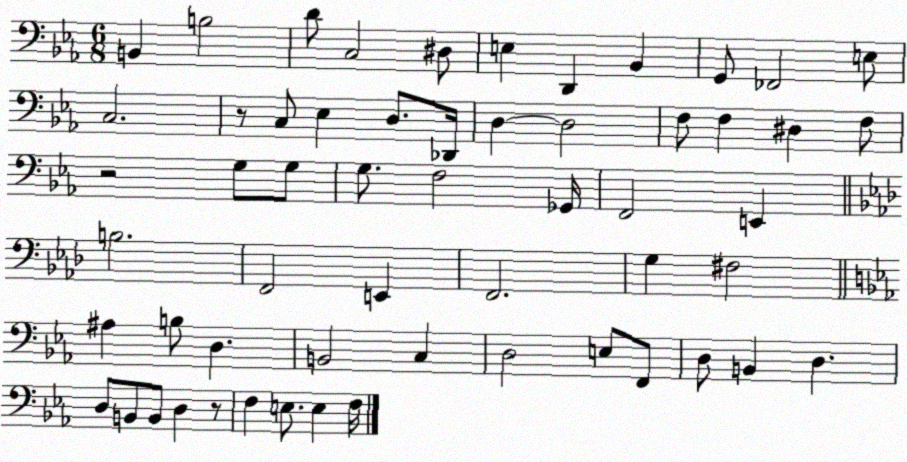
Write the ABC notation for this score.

X:1
T:
M:6/8
L:1/8
K:Eb clef=bass
=B,,2 =B,4 | D C,4 ^D, | =E,2 D,,2 B,,2 | G,, _F,,4 =E, |
C,6 | z C, E,2 D,3/2 _D,,/2 | D,2- D,4 | F, F,2 ^D,2 F, |
z4 G, G, | G,3/2 F,4 _G,,/2 | F,,4 =E,,2 ||
K:Ab clef=bass
=B,6 | F,,4 =E,,2 | F,,6 | G,2 ^F,4 ||
K:Eb clef=bass
^A,2 =B, D,3 | =B,,4 C,2 | D,4 =E, F,, | D, =B,,2 D,3 |
D, =B,, =B,, D,2 z | F,2 =E,3/2 =E,2 F,/2 |]